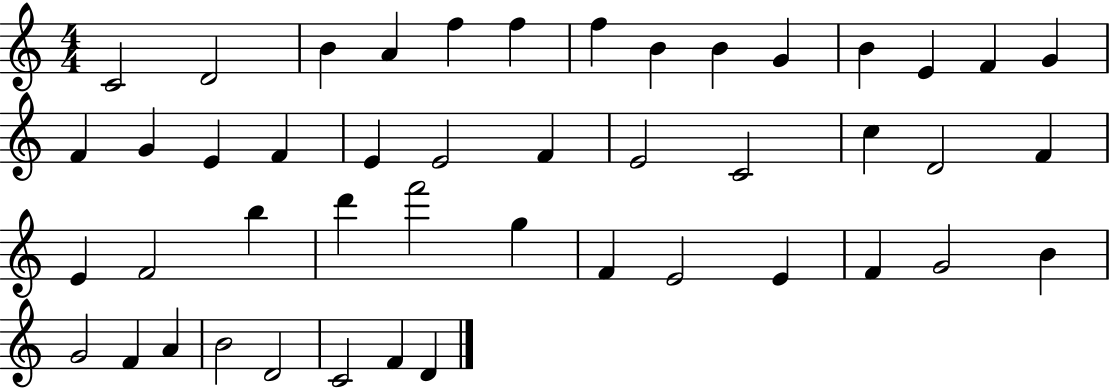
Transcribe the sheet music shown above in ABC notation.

X:1
T:
M:4/4
L:1/8
K:C
C4 D4 | B2 A2 f2 f2 | f2 B2 B2 G2 | B2 E2 F2 G2 |
F2 G2 E2 F2 | E2 E4 F2 | E4 C4 | c2 D4 F2 |
E2 F4 b2 | d'2 f'4 g2 | F2 E4 E2 | F2 G4 B2 |
G4 F2 A2 | B4 D4 | C4 F2 D2 |]